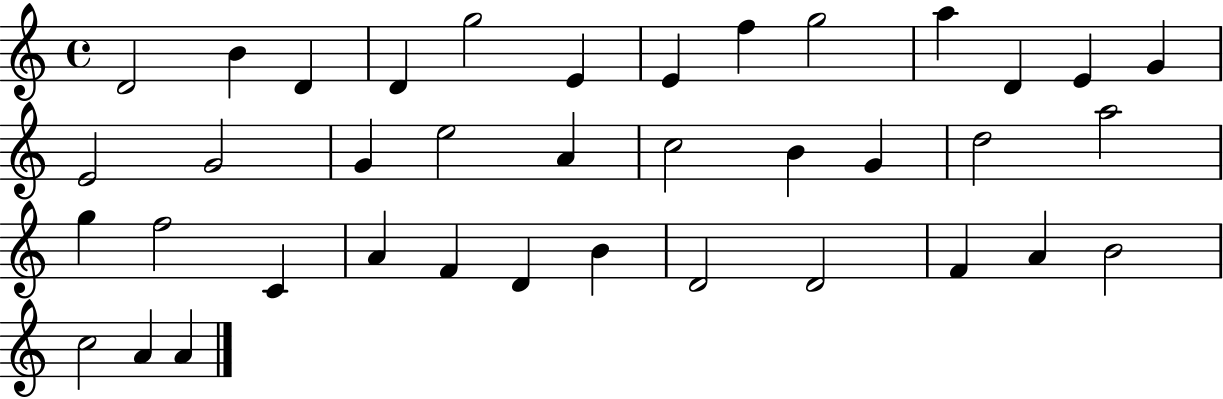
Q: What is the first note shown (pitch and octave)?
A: D4